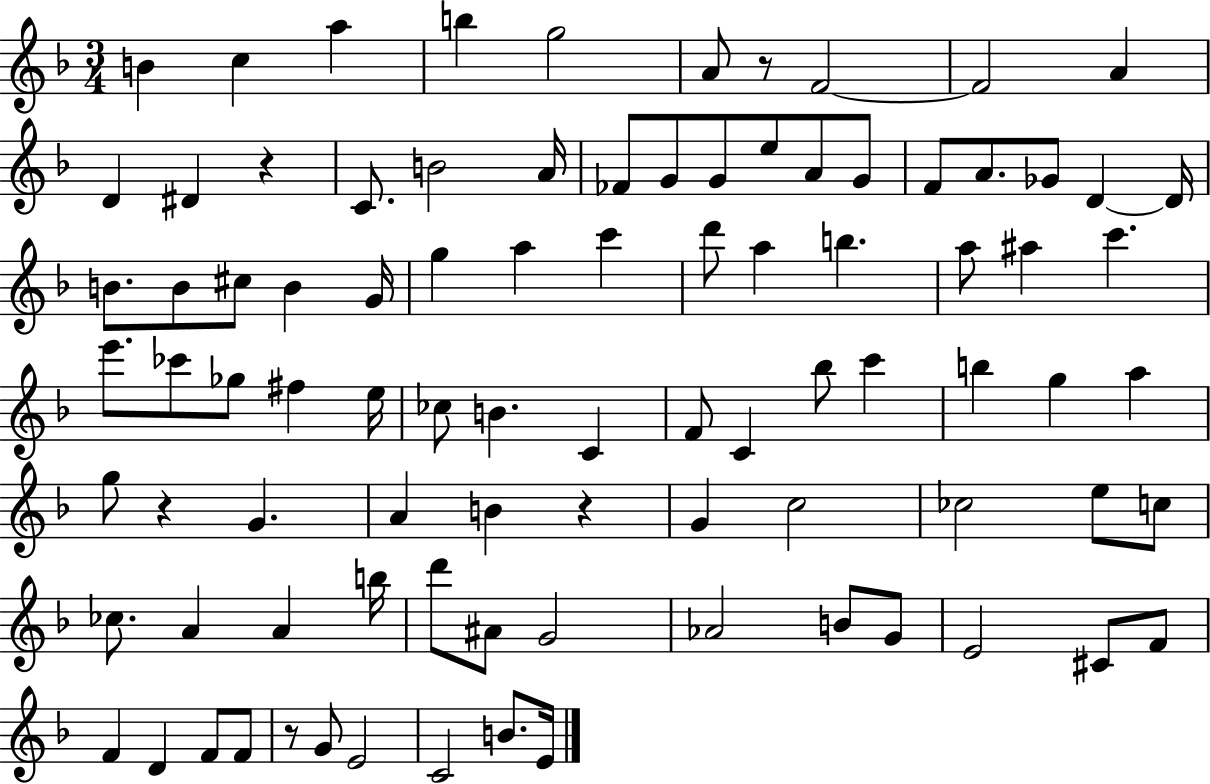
B4/q C5/q A5/q B5/q G5/h A4/e R/e F4/h F4/h A4/q D4/q D#4/q R/q C4/e. B4/h A4/s Fb4/e G4/e G4/e E5/e A4/e G4/e F4/e A4/e. Gb4/e D4/q D4/s B4/e. B4/e C#5/e B4/q G4/s G5/q A5/q C6/q D6/e A5/q B5/q. A5/e A#5/q C6/q. E6/e. Cb6/e Gb5/e F#5/q E5/s Cb5/e B4/q. C4/q F4/e C4/q Bb5/e C6/q B5/q G5/q A5/q G5/e R/q G4/q. A4/q B4/q R/q G4/q C5/h Cb5/h E5/e C5/e Cb5/e. A4/q A4/q B5/s D6/e A#4/e G4/h Ab4/h B4/e G4/e E4/h C#4/e F4/e F4/q D4/q F4/e F4/e R/e G4/e E4/h C4/h B4/e. E4/s